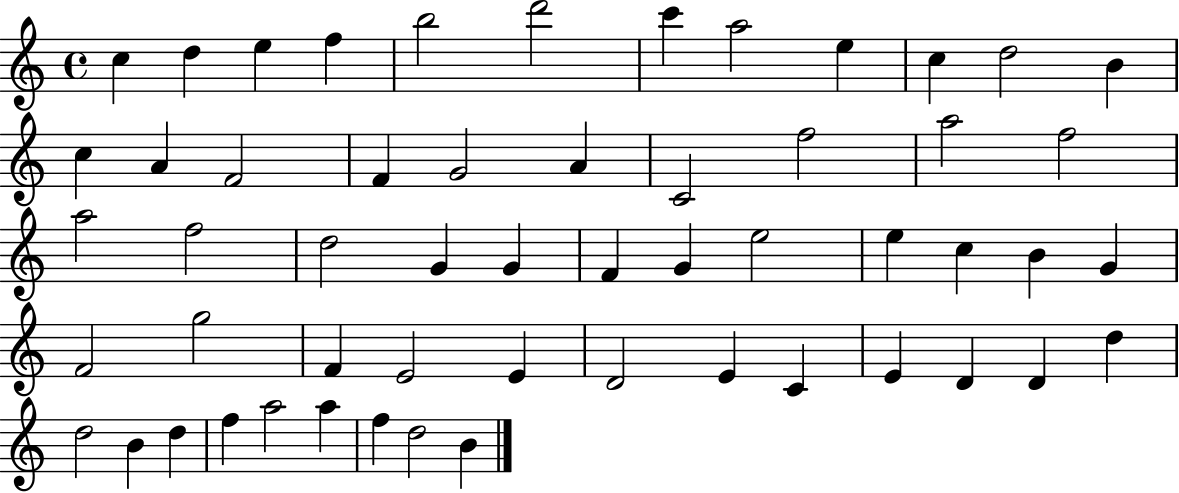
C5/q D5/q E5/q F5/q B5/h D6/h C6/q A5/h E5/q C5/q D5/h B4/q C5/q A4/q F4/h F4/q G4/h A4/q C4/h F5/h A5/h F5/h A5/h F5/h D5/h G4/q G4/q F4/q G4/q E5/h E5/q C5/q B4/q G4/q F4/h G5/h F4/q E4/h E4/q D4/h E4/q C4/q E4/q D4/q D4/q D5/q D5/h B4/q D5/q F5/q A5/h A5/q F5/q D5/h B4/q